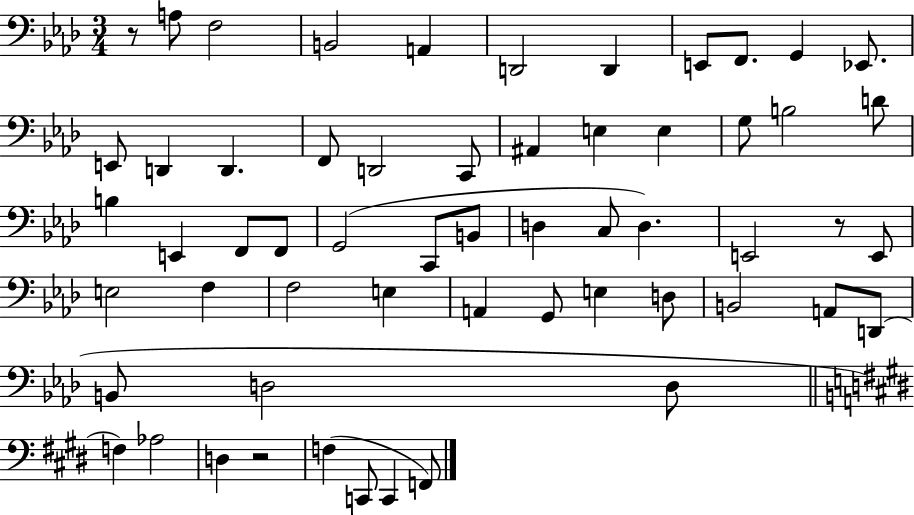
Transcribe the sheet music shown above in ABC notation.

X:1
T:
M:3/4
L:1/8
K:Ab clef=bass
z =A, F,4 | =B,,4 =A,,2 | =D,,4 =D,,2 | =E,, F,,3/2 G,,2 _E,,3/2 |
=E,, =D,,2 =D,,3 | F,, =D,,4 C,, | ^A,,2 =E,2 =E,2 | G, =B,4 =D |
=B,2 =E,,2 F,, F,, | (G,,4 C,, =B,, | =D,2 C, =D,3) | =E,,4 z =E,, |
=E,4 F,2 | F,4 =E,2 | =A,,2 G,, =E,2 =D, | =B,,4 =A,, (=D,, |
=B,, =D,4 =D, ||
K:E clef=bass
=F,2) _A,4 | =D,2 z4 | (=F,2 =C,, =C,,2 =F,,) |]